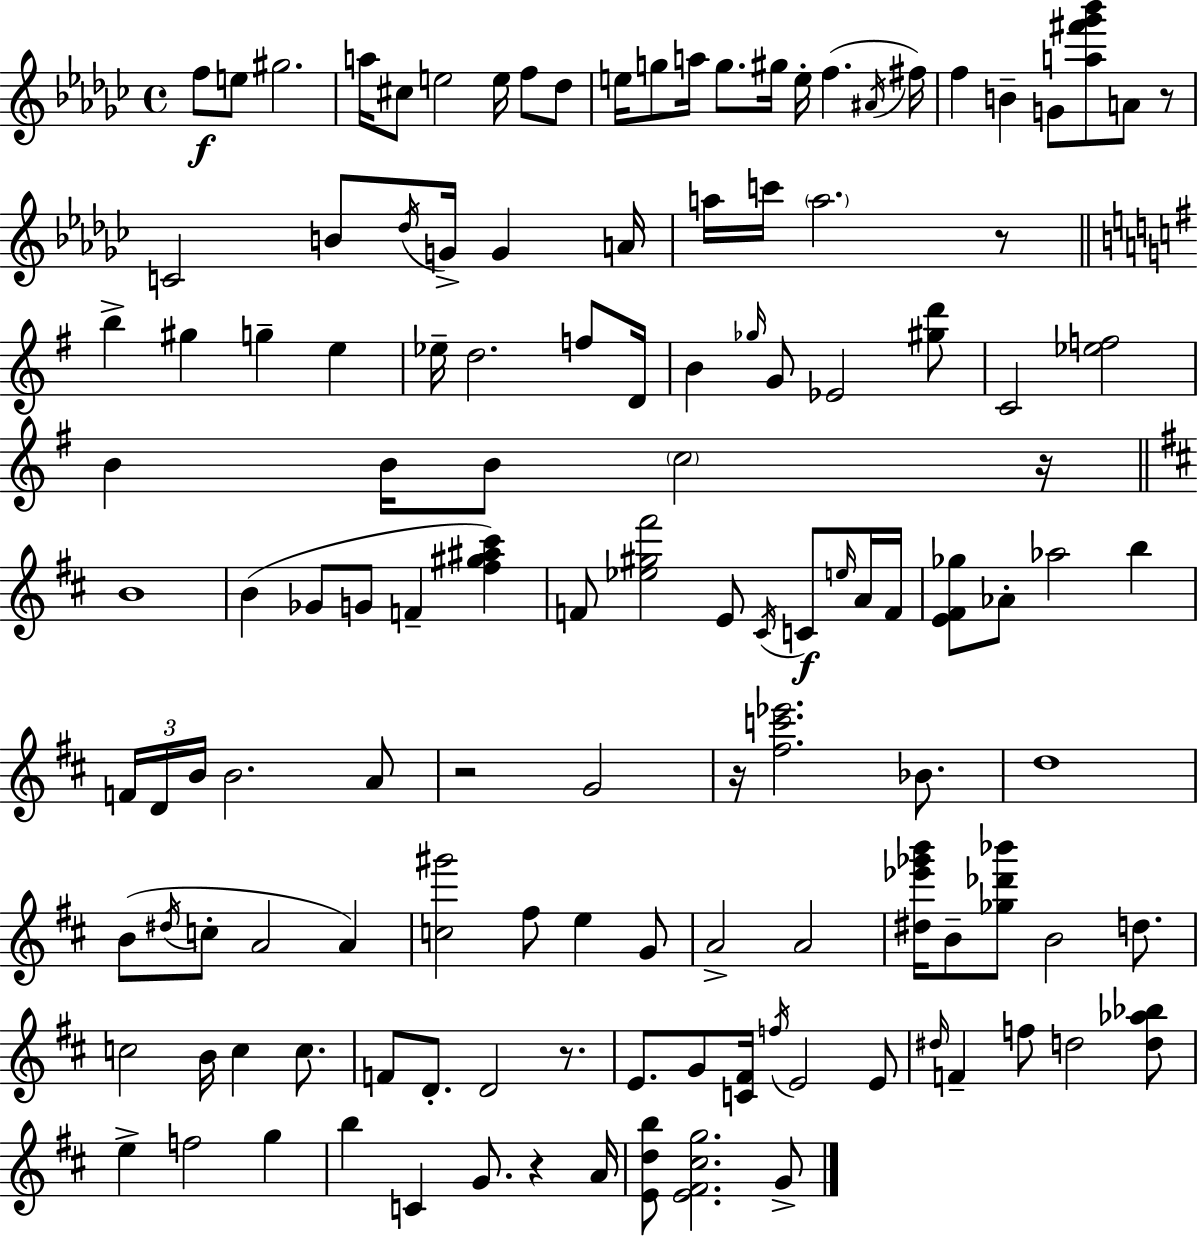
{
  \clef treble
  \time 4/4
  \defaultTimeSignature
  \key ees \minor
  f''8\f e''8 gis''2. | a''16 cis''8 e''2 e''16 f''8 des''8 | e''16 g''8 a''16 g''8. gis''16 e''16-. f''4.( \acciaccatura { ais'16 } fis''16) | f''4 b'4-- g'8 <a'' fis''' ges''' bes'''>8 a'8 r8 | \break c'2 b'8 \acciaccatura { des''16 } g'16-> g'4 a'16 | a''16 c'''16 \parenthesize a''2. r8 | \bar "||" \break \key e \minor b''4-> gis''4 g''4-- e''4 | ees''16-- d''2. f''8 d'16 | b'4 \grace { ges''16 } g'8 ees'2 <gis'' d'''>8 | c'2 <ees'' f''>2 | \break b'4 b'16 b'8 \parenthesize c''2 r16 | \bar "||" \break \key b \minor b'1 | b'4( ges'8 g'8 f'4-- <fis'' gis'' ais'' cis'''>4) | f'8 <ees'' gis'' fis'''>2 e'8 \acciaccatura { cis'16 } c'8\f \grace { e''16 } a'16 f'16 | <e' fis' ges''>8 aes'8-. aes''2 b''4 | \break \tuplet 3/2 { f'16 d'16 b'16 } b'2. a'8 | r2 g'2 | r16 <fis'' c''' ees'''>2. bes'8. | d''1 | \break b'8( \acciaccatura { dis''16 } c''8-. a'2 a'4) | <c'' gis'''>2 fis''8 e''4 g'8 | a'2-> a'2 | <dis'' ees''' ges''' b'''>16 b'8-- <ges'' des''' bes'''>8 b'2 d''8. | \break c''2 b'16 c''4 c''8. | f'8 d'8.-. d'2 r8. | e'8. g'8 <c' fis'>16 \acciaccatura { f''16 } e'2 e'8 | \grace { dis''16 } f'4-- f''8 d''2 <d'' aes'' bes''>8 | \break e''4-> f''2 g''4 | b''4 c'4 g'8. r4 a'16 | <e' d'' b''>8 <e' fis' cis'' g''>2. g'8-> | \bar "|."
}